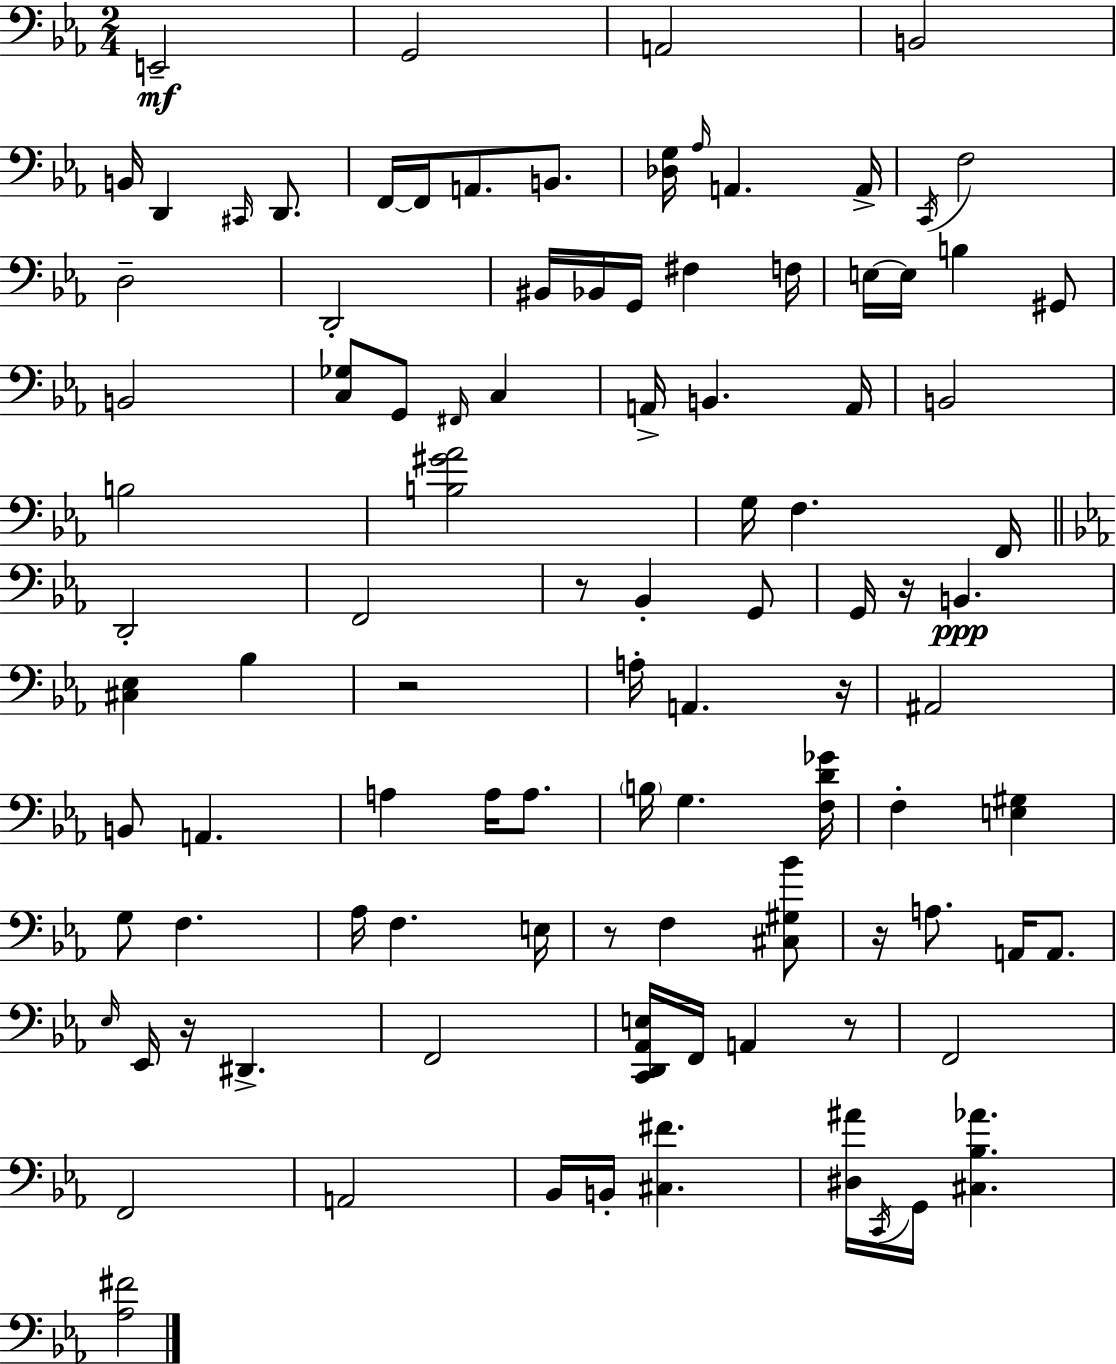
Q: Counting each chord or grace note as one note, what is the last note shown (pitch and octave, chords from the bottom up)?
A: [Ab3,F#4]